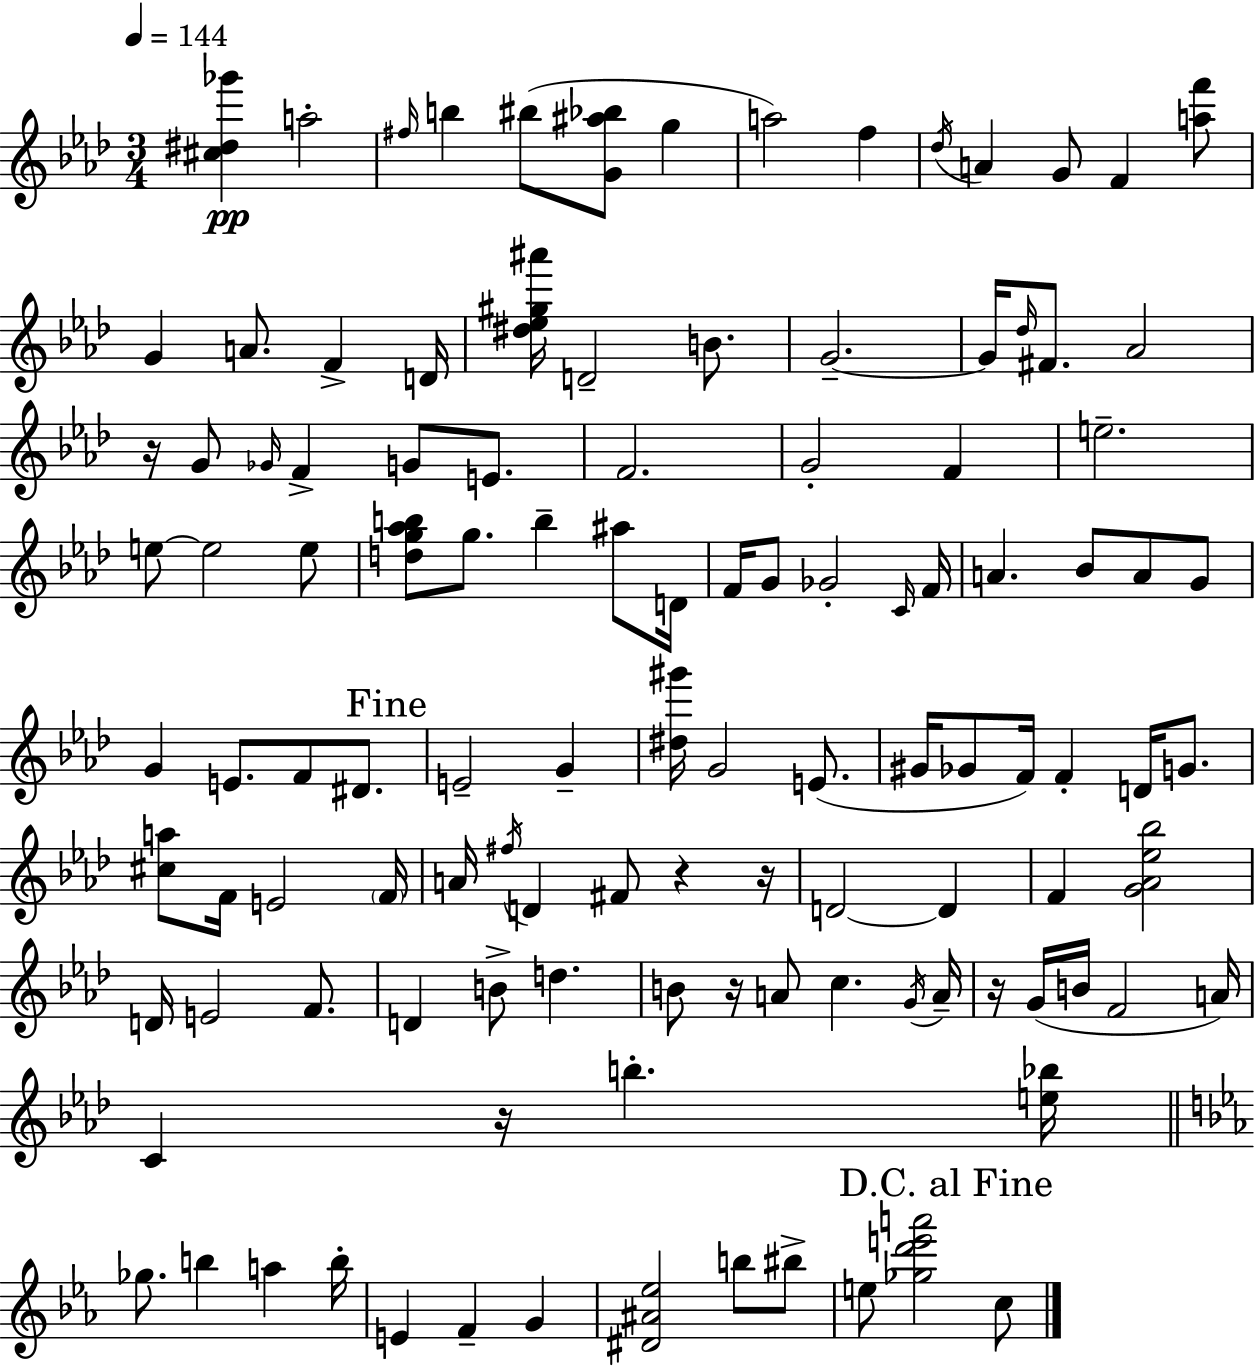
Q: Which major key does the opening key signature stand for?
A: Ab major